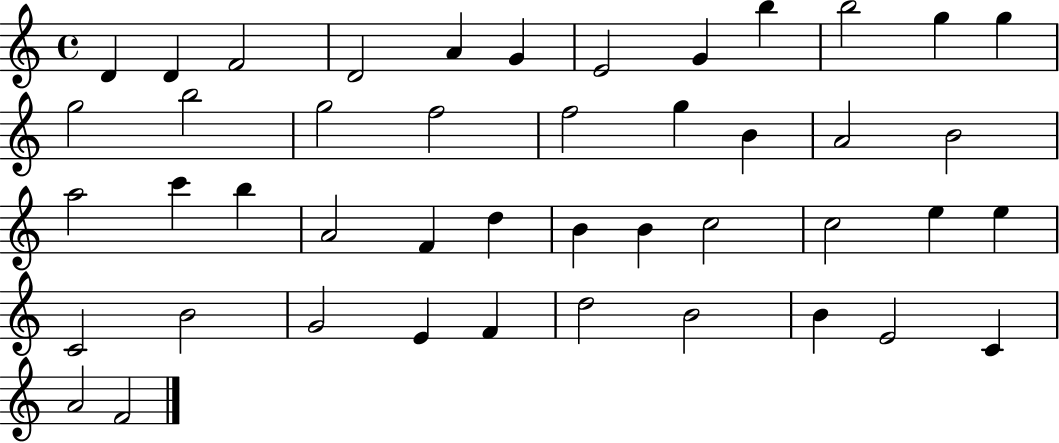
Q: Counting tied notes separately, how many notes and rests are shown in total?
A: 45